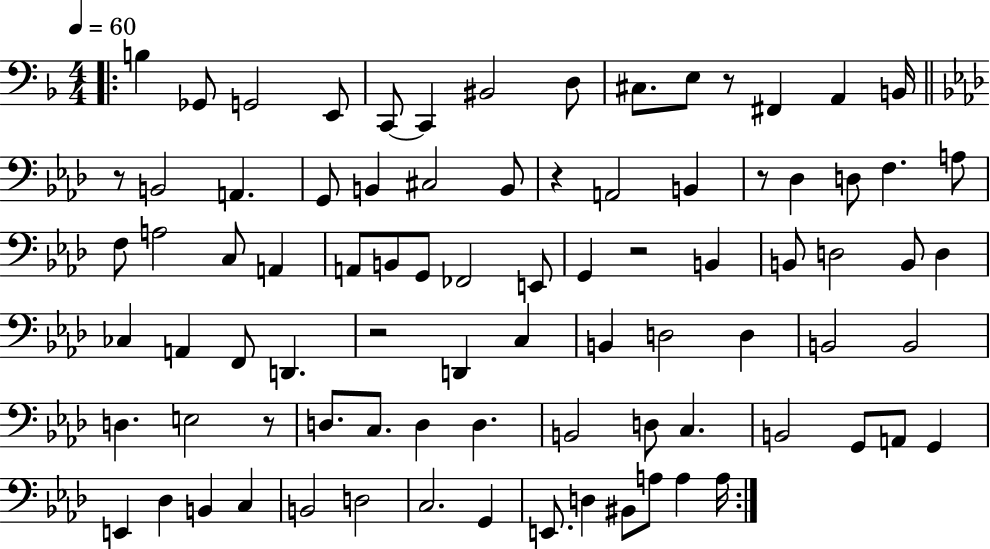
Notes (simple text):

B3/q Gb2/e G2/h E2/e C2/e C2/q B#2/h D3/e C#3/e. E3/e R/e F#2/q A2/q B2/s R/e B2/h A2/q. G2/e B2/q C#3/h B2/e R/q A2/h B2/q R/e Db3/q D3/e F3/q. A3/e F3/e A3/h C3/e A2/q A2/e B2/e G2/e Fb2/h E2/e G2/q R/h B2/q B2/e D3/h B2/e D3/q Cb3/q A2/q F2/e D2/q. R/h D2/q C3/q B2/q D3/h D3/q B2/h B2/h D3/q. E3/h R/e D3/e. C3/e. D3/q D3/q. B2/h D3/e C3/q. B2/h G2/e A2/e G2/q E2/q Db3/q B2/q C3/q B2/h D3/h C3/h. G2/q E2/e. D3/q B#2/e A3/e A3/q A3/s